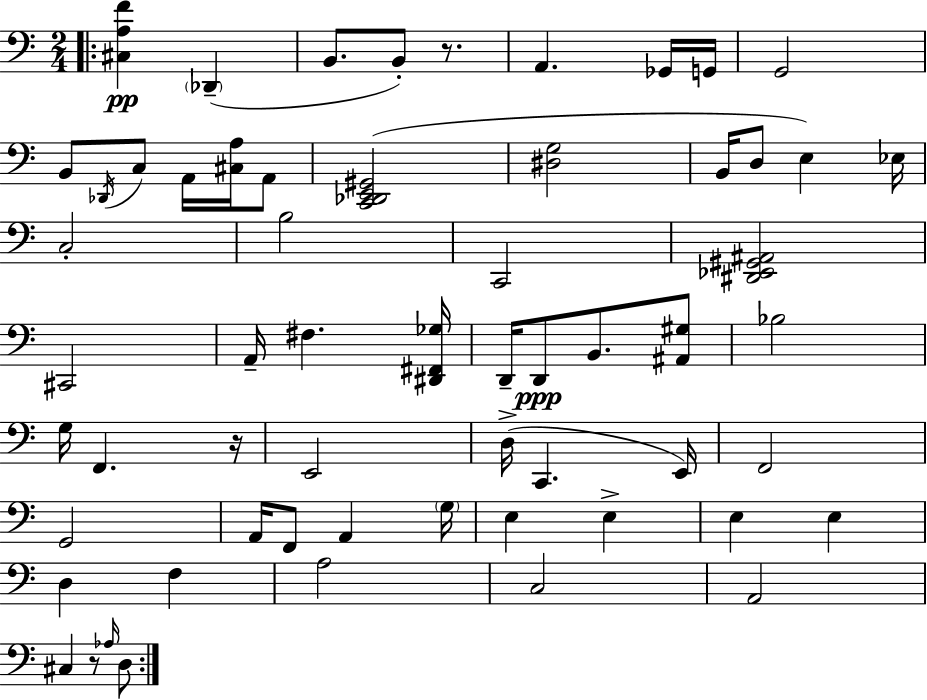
[C#3,A3,F4]/q Db2/q B2/e. B2/e R/e. A2/q. Gb2/s G2/s G2/h B2/e {Db2/s} C3/e A2/s [C#3,A3]/s A2/e [C2,Db2,E2,G#2]/h [D#3,G3]/h B2/s D3/e E3/q Eb3/s C3/h B3/h C2/h [D#2,Eb2,G#2,A#2]/h C#2/h A2/s F#3/q. [D#2,F#2,Gb3]/s D2/s D2/e B2/e. [A#2,G#3]/e Bb3/h G3/s F2/q. R/s E2/h D3/s C2/q. E2/s F2/h G2/h A2/s F2/e A2/q G3/s E3/q E3/q E3/q E3/q D3/q F3/q A3/h C3/h A2/h C#3/q R/e {Ab3/s} D3/e